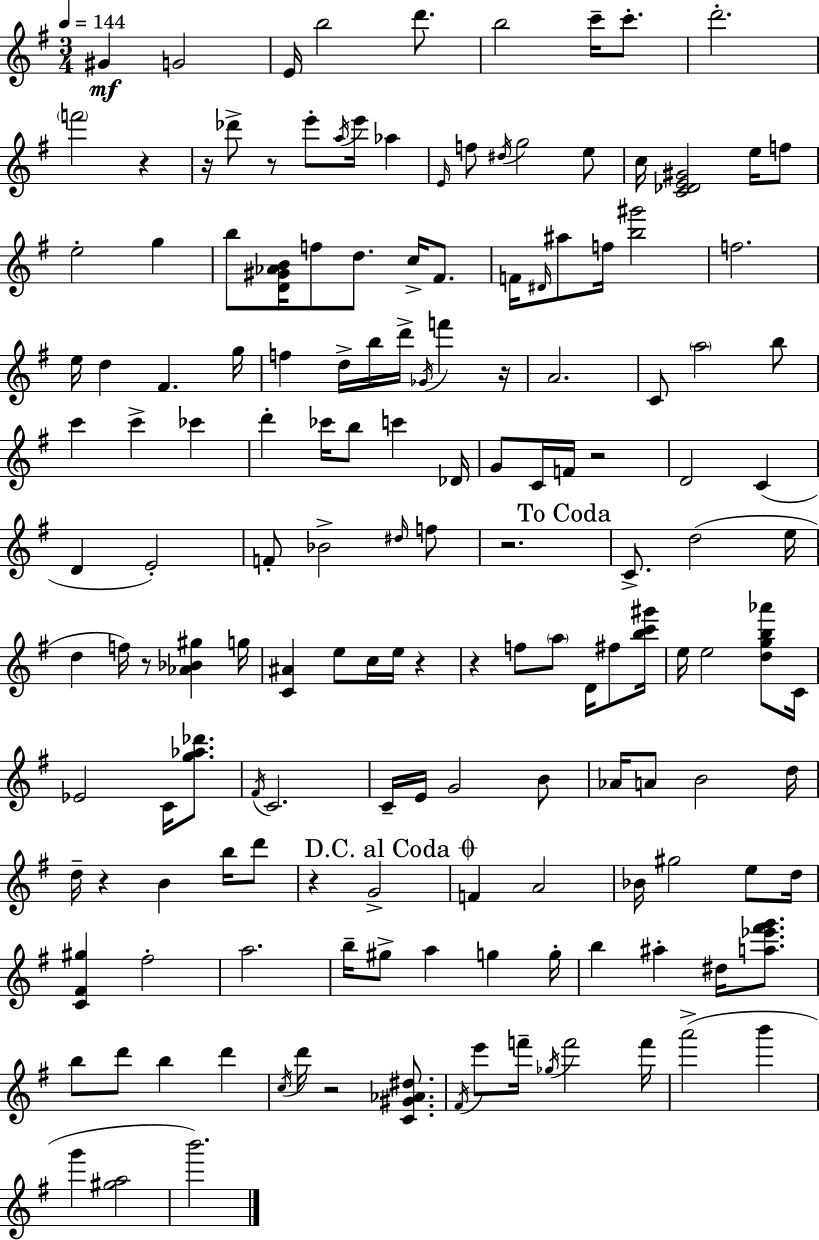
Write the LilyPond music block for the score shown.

{
  \clef treble
  \numericTimeSignature
  \time 3/4
  \key e \minor
  \tempo 4 = 144
  gis'4\mf g'2 | e'16 b''2 d'''8. | b''2 c'''16-- c'''8.-. | d'''2.-. | \break \parenthesize f'''2 r4 | r16 des'''8-> r8 e'''8-. \acciaccatura { a''16 } e'''16 aes''4 | \grace { e'16 } f''8 \acciaccatura { dis''16 } g''2 e''8 | c''16 <c' des' e' gis'>2 e''16 f''8 | \break e''2-. g''4 | b''8 <d' gis' aes' b'>16 f''8 d''8. c''16-> fis'8. | f'16 \grace { dis'16 } ais''8 f''16 <b'' gis'''>2 | f''2. | \break e''16 d''4 fis'4. g''16 | f''4 d''16-> b''16 d'''16-> \acciaccatura { ges'16 } f'''4 r16 | a'2. | c'8 \parenthesize a''2 b''8 | \break c'''4 c'''4-> ces'''4 | d'''4-. ces'''16 b''8 c'''4 des'16 | g'8 c'16 f'16 r2 | d'2 c'4( | \break d'4 e'2-.) | f'8-. bes'2-> \grace { dis''16 } f''8 | r2. | \once \override Score.RehearsalMark.break-visibility = #begin-of-line-invisible \once \override Score.RehearsalMark.self-alignment-X = #RIGHT \mark "To Coda" c'8.-> d''2( e''16 | \break d''4 f''16) r8 <aes' bes' gis''>4 g''16 | <c' ais'>4 e''8 c''16 e''16 r4 | r4 f''8 \parenthesize a''8 d'16 fis''8 <b'' c''' gis'''>16 | e''16 e''2 <d'' g'' b'' aes'''>8 c'16 | \break ees'2 c'16 <g'' aes'' des'''>8. | \acciaccatura { fis'16 } c'2. | c'16-- e'16 g'2 b'8 | aes'16 a'8 b'2 d''16 | \break d''16-- r4 b'4 b''16 d'''8 | r4 g'2-> | \once \override Score.RehearsalMark.break-visibility = #begin-of-line-invisible \once \override Score.RehearsalMark.self-alignment-X = #RIGHT \mark "D.C. al Coda" <>^\markup { \musicglyph "scripts.coda" } f'4 a'2 | bes'16 gis''2 e''8 d''16 | \break <c' fis' gis''>4 fis''2-. | a''2. | b''16-- gis''8-> a''4 g''4 g''16-. | b''4 ais''4-. dis''16 <a'' ees''' fis''' g'''>8. | \break b''8 d'''8 b''4 d'''4 | \acciaccatura { c''16 } d'''16 r2 <c' gis' aes' dis''>8. | \acciaccatura { fis'16 } e'''8 f'''16-- \acciaccatura { ges''16 } f'''2 f'''16 | a'''2->( b'''4 | \break g'''4 <gis'' a''>2 | b'''2.) | \bar "|."
}